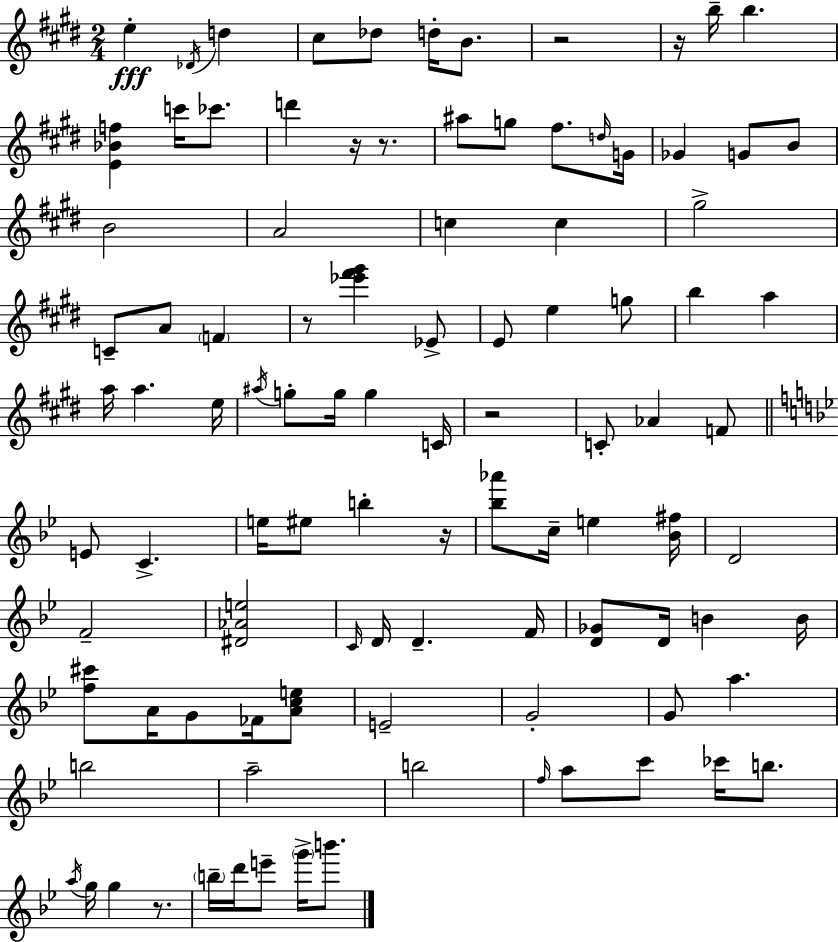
E5/q {Db4/s} D5/q C#5/e Db5/e D5/s B4/e. R/h R/s B5/s B5/q. [E4,Bb4,F5]/q C6/s Cb6/e. D6/q R/s R/e. A#5/e G5/e F#5/e. {D5/s} G4/s Gb4/q G4/e B4/e B4/h A4/h C5/q C5/q G#5/h C4/e A4/e F4/q R/e [Eb6,F#6,G#6]/q Eb4/e E4/e E5/q G5/e B5/q A5/q A5/s A5/q. E5/s {A#5/s} G5/e G5/s G5/q C4/s R/h C4/e Ab4/q F4/e E4/e C4/q. E5/s E#5/e B5/q R/s [Bb5,Ab6]/e C5/s E5/q [Bb4,F#5]/s D4/h F4/h [D#4,Ab4,E5]/h {C4/s} D4/s D4/q. F4/s [D4,Gb4]/e D4/s B4/q B4/s [F5,C#6]/e A4/s G4/e Fb4/s [A4,C5,E5]/e E4/h G4/h G4/e A5/q. B5/h A5/h B5/h {F5/s} A5/e C6/e Cb6/s B5/e. {A5/s} G5/s G5/q R/e. B5/s D6/s E6/e G6/s B6/e.